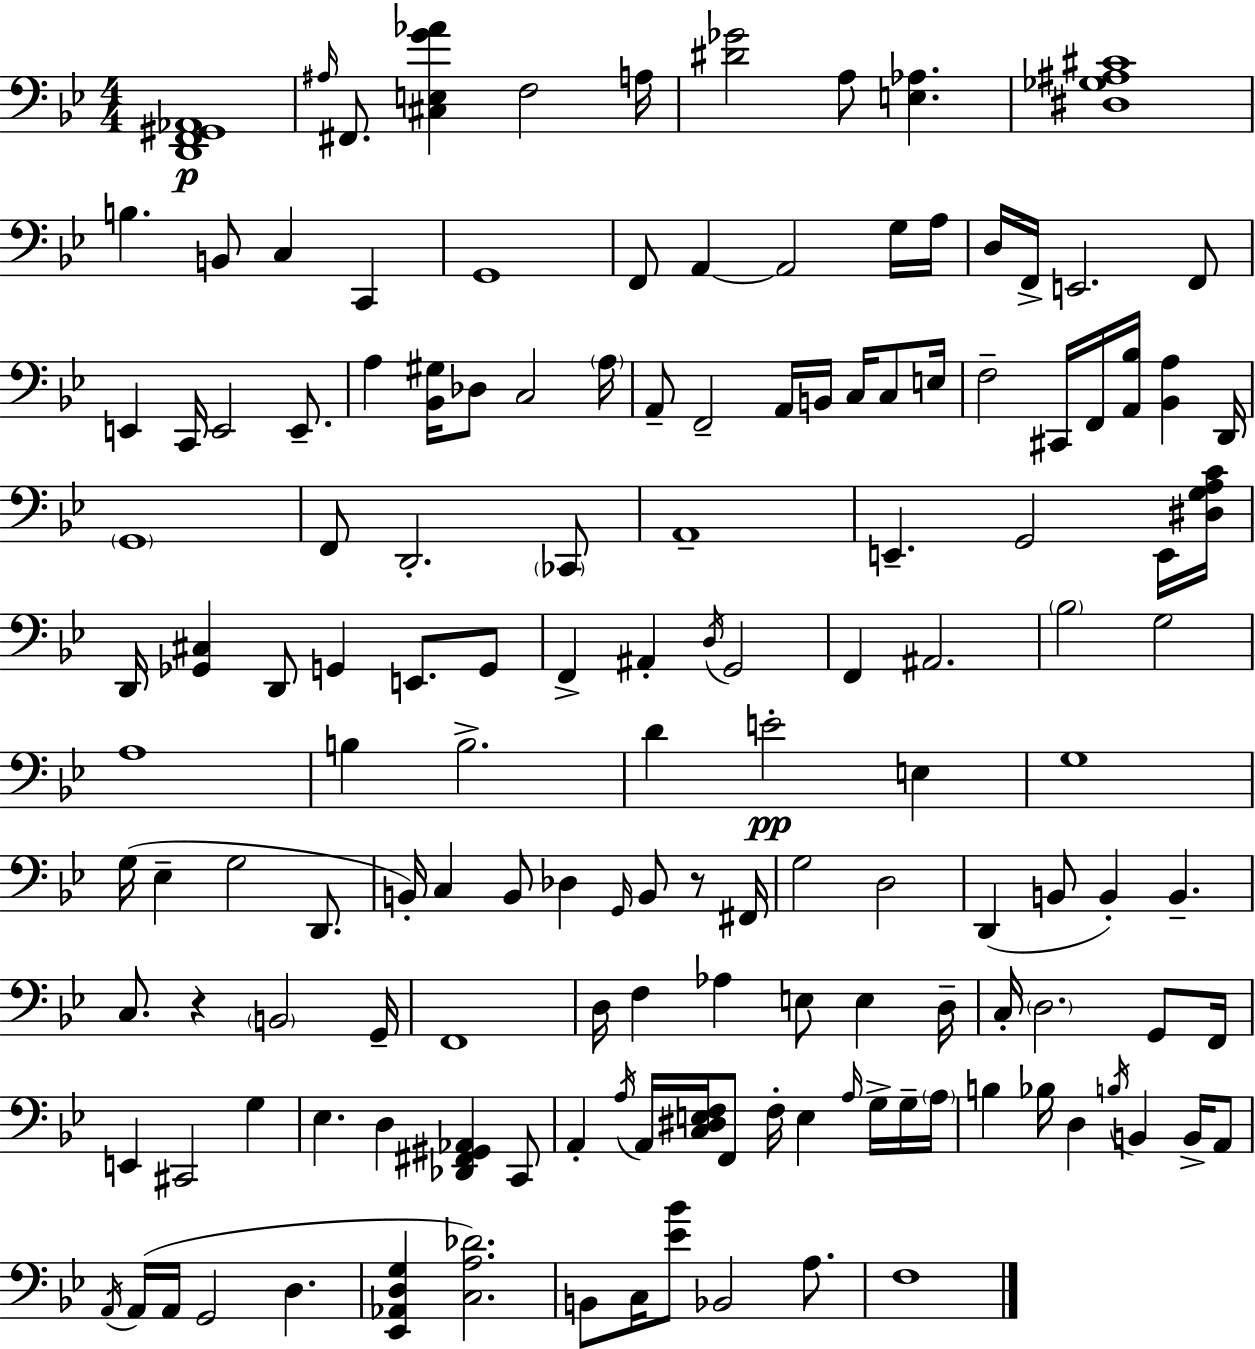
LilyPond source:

{
  \clef bass
  \numericTimeSignature
  \time 4/4
  \key bes \major
  <d, f, gis, aes,>1\p | \grace { ais16 } fis,8. <cis e g' aes'>4 f2 a16 | <dis' ges'>2 a8 <e aes>4. | <dis ges ais cis'>1 | \break b4. b,8 c4 c,4 | g,1 | f,8 a,4~ a,2 g16 a16 | d16 f,16-> e,2. f,8 | \break e,4 c,16 e,2 e,8.-- | a4 <bes, gis>16 des8 c2 \parenthesize a16 | a,8-- f,2-- a,16 b,16 c16 c8 e16 | f2-- cis,16 f,16 <a, bes>16 <bes, a>4 d,16 | \break \parenthesize g,1 | f,8 d,2.-. \parenthesize ces,8 | a,1-- | e,4.-- g,2 e,16 <dis g a c'>16 | \break d,16 <ges, cis>4 d,8 g,4 e,8. g,8 | f,4-> ais,4-. \acciaccatura { d16 } g,2 | f,4 ais,2. | \parenthesize bes2 g2 | \break a1 | b4 b2.-> | d'4 e'2-.\pp e4 | g1 | \break g16( ees4-- g2 d,8. | b,16-.) c4 b,8 des4 \grace { g,16 } b,8 r8 fis,16 | g2 d2 | d,4( b,8 b,4-.) b,4.-- | \break c8. r4 \parenthesize b,2 g,16-- | f,1 | d16 f4 aes4 e8 e4 d16-- | c16-. \parenthesize d2. g,8 f,16 | \break e,4 cis,2 g4 | ees4. d4 <des, fis, gis, aes,>4 c,8 | a,4-. \acciaccatura { a16 } a,16 <c dis e f>16 f,8 f16-. e4 \grace { a16 } g16-> g16-- \parenthesize a16 | b4 bes16 d4 \acciaccatura { b16 } b,4 b,16-> a,8 | \break \acciaccatura { a,16 } a,16( a,16 g,2 d4. | <ees, aes, d g>4 <c a des'>2.) | b,8 c16 <ees' bes'>8 bes,2 a8. | f1 | \break \bar "|."
}